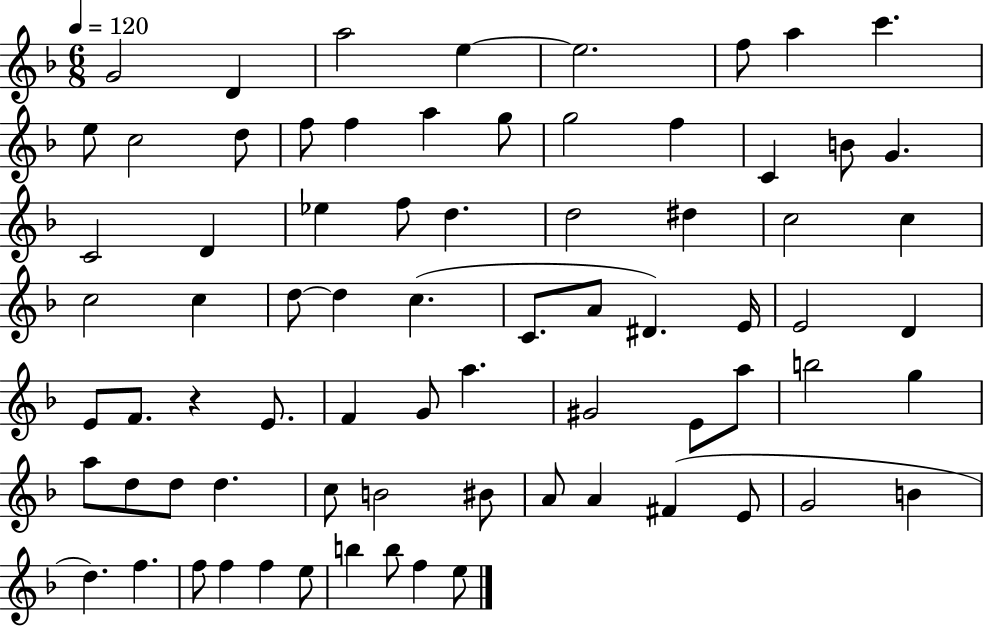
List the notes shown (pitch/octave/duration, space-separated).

G4/h D4/q A5/h E5/q E5/h. F5/e A5/q C6/q. E5/e C5/h D5/e F5/e F5/q A5/q G5/e G5/h F5/q C4/q B4/e G4/q. C4/h D4/q Eb5/q F5/e D5/q. D5/h D#5/q C5/h C5/q C5/h C5/q D5/e D5/q C5/q. C4/e. A4/e D#4/q. E4/s E4/h D4/q E4/e F4/e. R/q E4/e. F4/q G4/e A5/q. G#4/h E4/e A5/e B5/h G5/q A5/e D5/e D5/e D5/q. C5/e B4/h B#4/e A4/e A4/q F#4/q E4/e G4/h B4/q D5/q. F5/q. F5/e F5/q F5/q E5/e B5/q B5/e F5/q E5/e